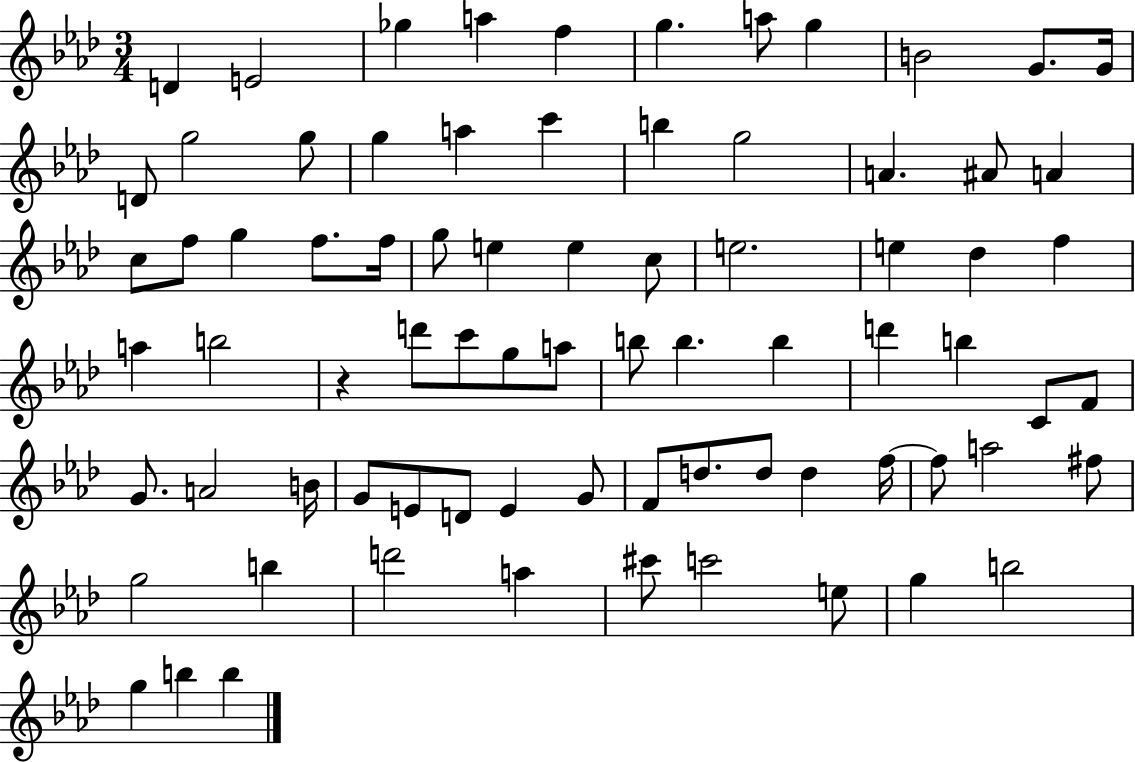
D4/q E4/h Gb5/q A5/q F5/q G5/q. A5/e G5/q B4/h G4/e. G4/s D4/e G5/h G5/e G5/q A5/q C6/q B5/q G5/h A4/q. A#4/e A4/q C5/e F5/e G5/q F5/e. F5/s G5/e E5/q E5/q C5/e E5/h. E5/q Db5/q F5/q A5/q B5/h R/q D6/e C6/e G5/e A5/e B5/e B5/q. B5/q D6/q B5/q C4/e F4/e G4/e. A4/h B4/s G4/e E4/e D4/e E4/q G4/e F4/e D5/e. D5/e D5/q F5/s F5/e A5/h F#5/e G5/h B5/q D6/h A5/q C#6/e C6/h E5/e G5/q B5/h G5/q B5/q B5/q